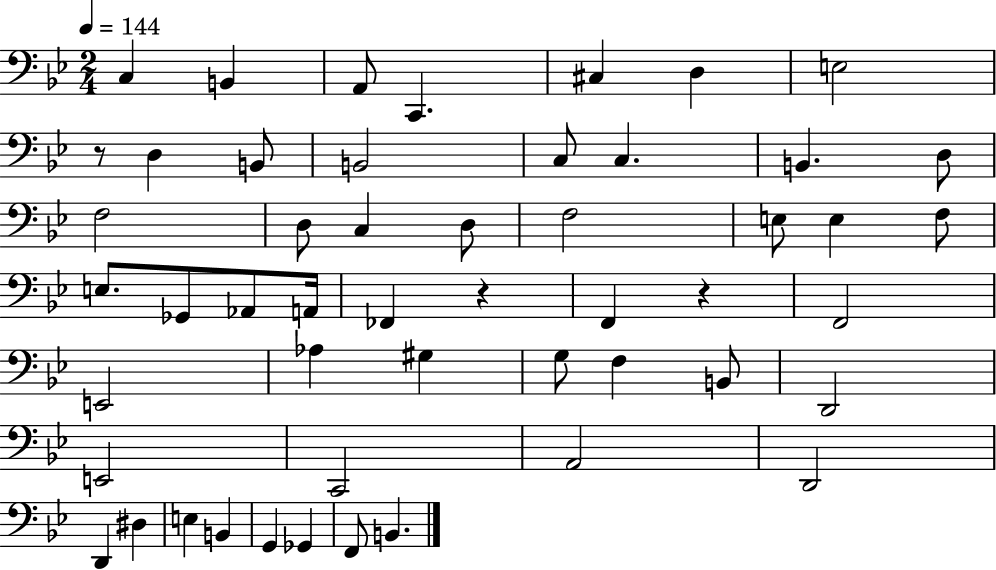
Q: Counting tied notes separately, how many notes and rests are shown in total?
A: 51